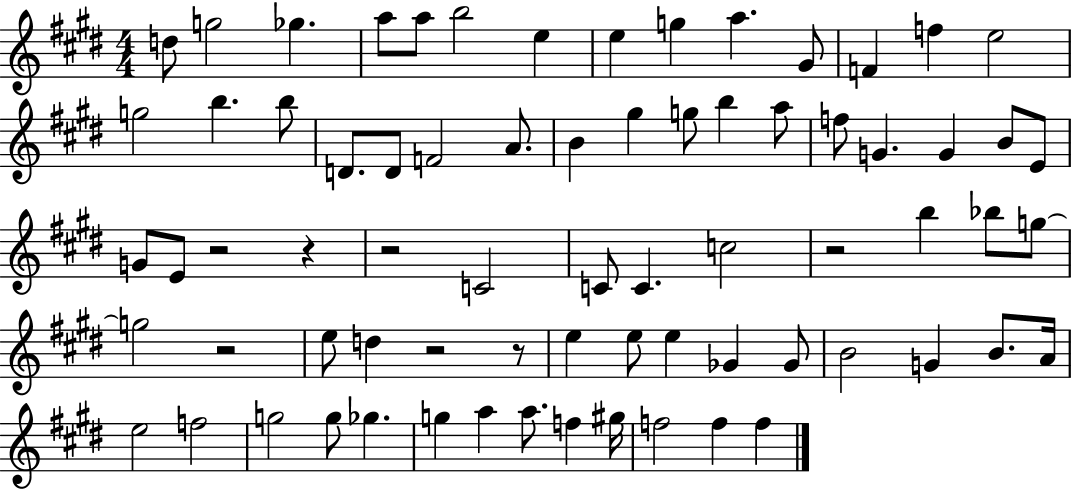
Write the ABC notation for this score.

X:1
T:
M:4/4
L:1/8
K:E
=d =g4 _g3 | a a b4 e2 | e2 =g2 a3 ^G | =F2 =f2 e4 |
=g4 b3 b | =D3/2 =D =F4 A3/2 | B2 g2 =g b2 a | =f =G3 =G2 B E |
=G E z4 z2 | z4 =C4 | =C =C3 =c4 | z4 b2 _b =g- |
=g4 z4 | e =d2 z4 z | e2 e e2 _G2 _G | B4 =G2 B3/2 A/2 |
e4 =f4 | =g4 =g _g3 | =g2 a2 a3/2 =f2 ^g/2 | =f4 =f2 =f2 |]